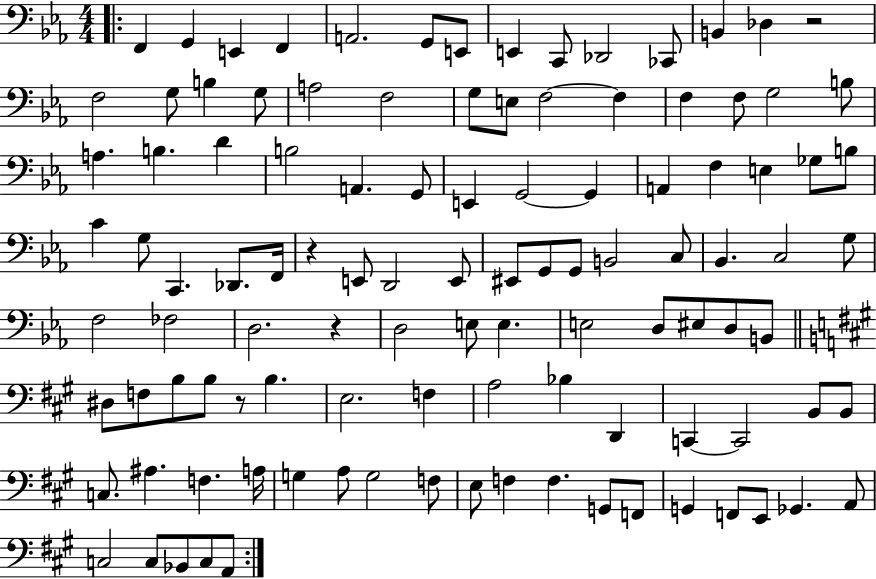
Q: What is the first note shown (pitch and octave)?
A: F2